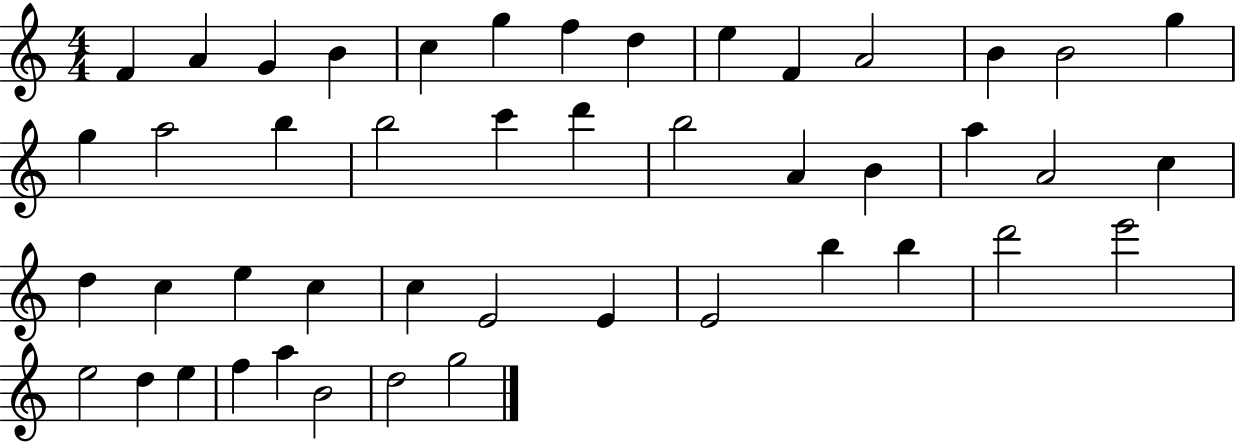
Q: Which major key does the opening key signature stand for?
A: C major